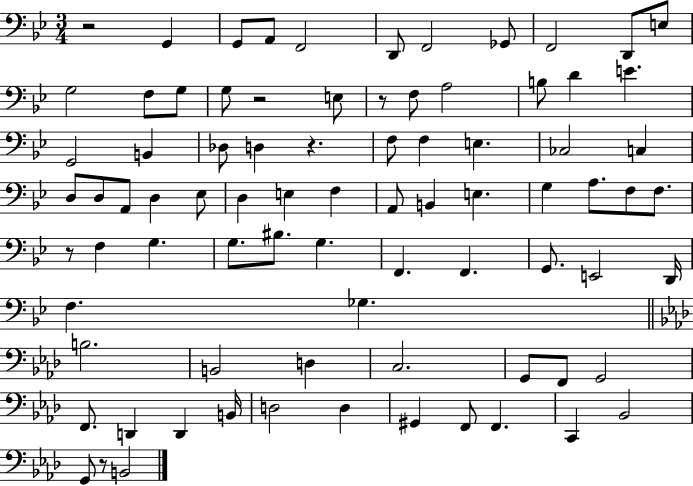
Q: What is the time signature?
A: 3/4